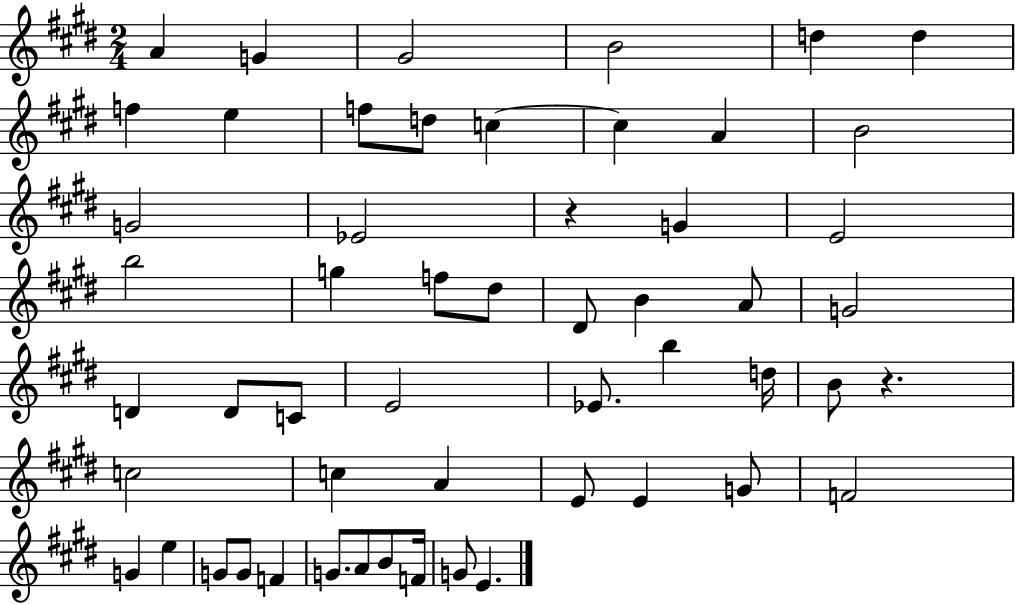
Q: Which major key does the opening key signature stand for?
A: E major